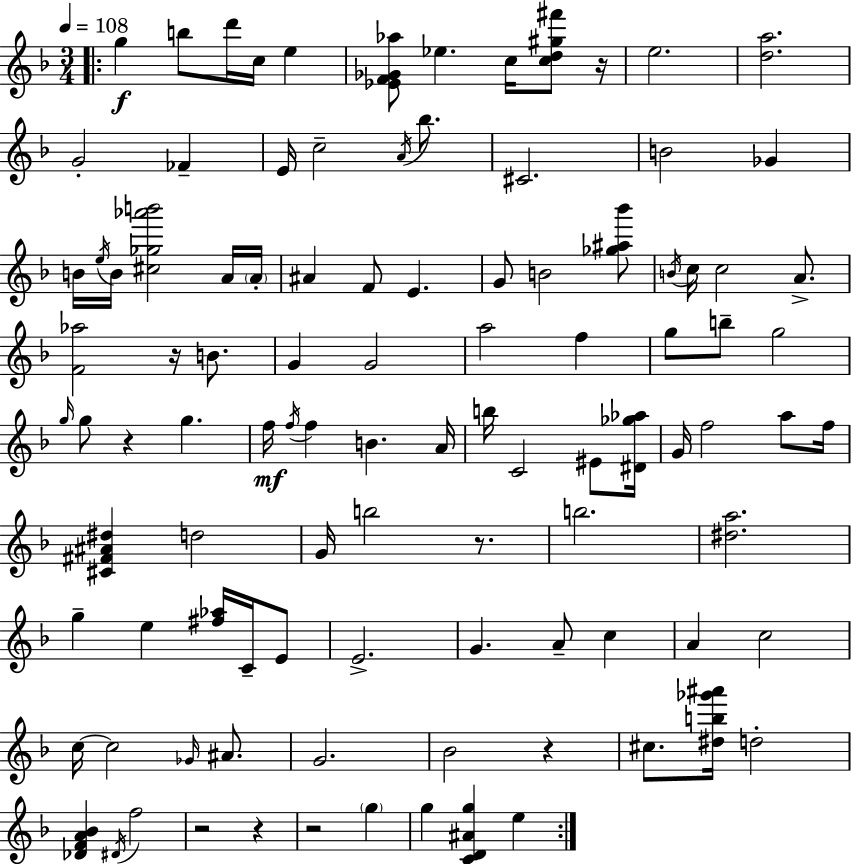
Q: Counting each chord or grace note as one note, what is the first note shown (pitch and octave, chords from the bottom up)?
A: G5